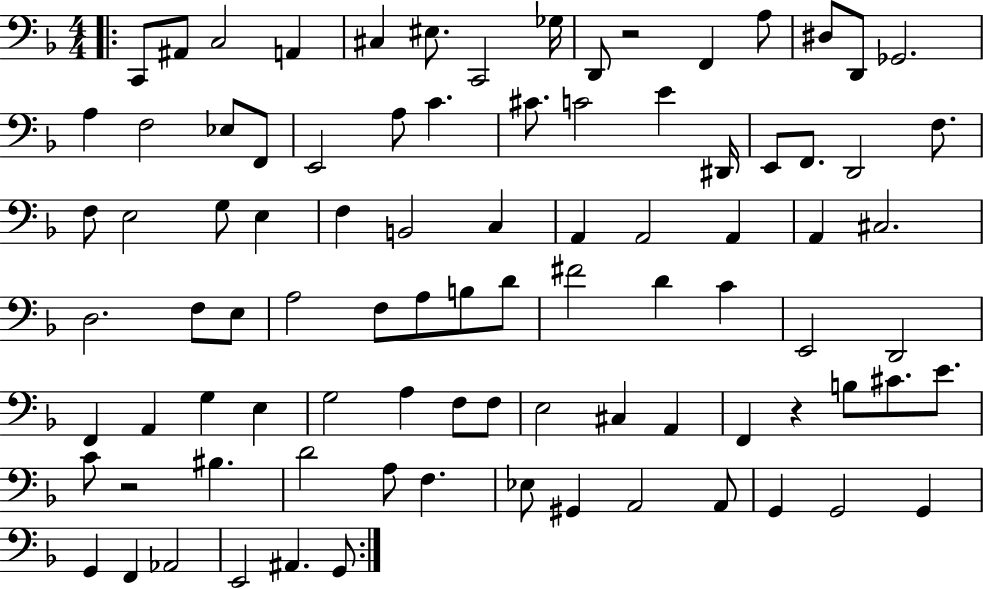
C2/e A#2/e C3/h A2/q C#3/q E#3/e. C2/h Gb3/s D2/e R/h F2/q A3/e D#3/e D2/e Gb2/h. A3/q F3/h Eb3/e F2/e E2/h A3/e C4/q. C#4/e. C4/h E4/q D#2/s E2/e F2/e. D2/h F3/e. F3/e E3/h G3/e E3/q F3/q B2/h C3/q A2/q A2/h A2/q A2/q C#3/h. D3/h. F3/e E3/e A3/h F3/e A3/e B3/e D4/e F#4/h D4/q C4/q E2/h D2/h F2/q A2/q G3/q E3/q G3/h A3/q F3/e F3/e E3/h C#3/q A2/q F2/q R/q B3/e C#4/e. E4/e. C4/e R/h B#3/q. D4/h A3/e F3/q. Eb3/e G#2/q A2/h A2/e G2/q G2/h G2/q G2/q F2/q Ab2/h E2/h A#2/q. G2/e